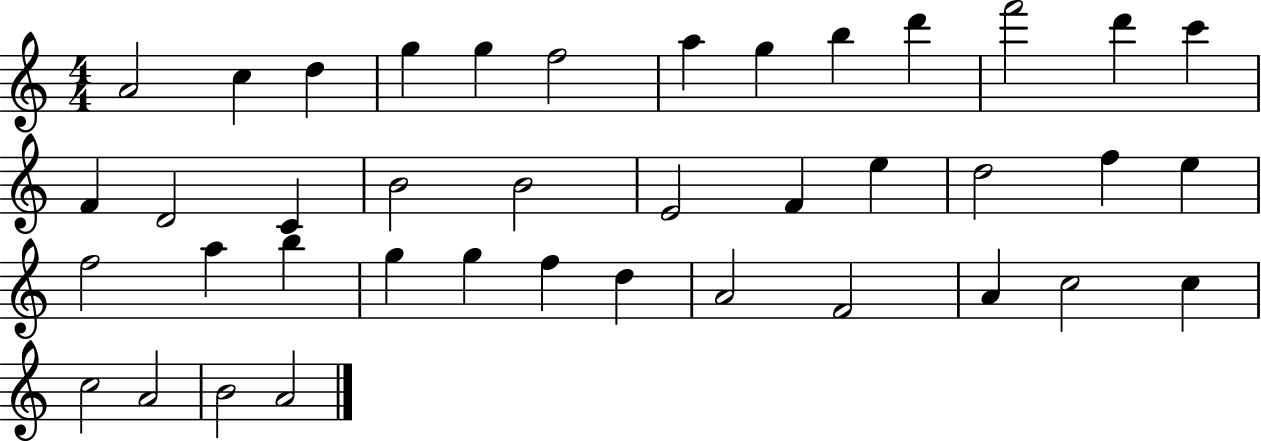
{
  \clef treble
  \numericTimeSignature
  \time 4/4
  \key c \major
  a'2 c''4 d''4 | g''4 g''4 f''2 | a''4 g''4 b''4 d'''4 | f'''2 d'''4 c'''4 | \break f'4 d'2 c'4 | b'2 b'2 | e'2 f'4 e''4 | d''2 f''4 e''4 | \break f''2 a''4 b''4 | g''4 g''4 f''4 d''4 | a'2 f'2 | a'4 c''2 c''4 | \break c''2 a'2 | b'2 a'2 | \bar "|."
}